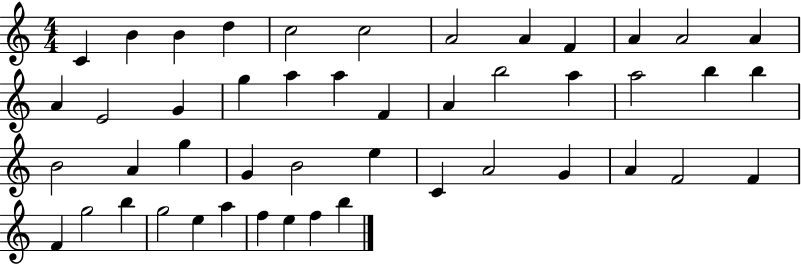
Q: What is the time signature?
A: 4/4